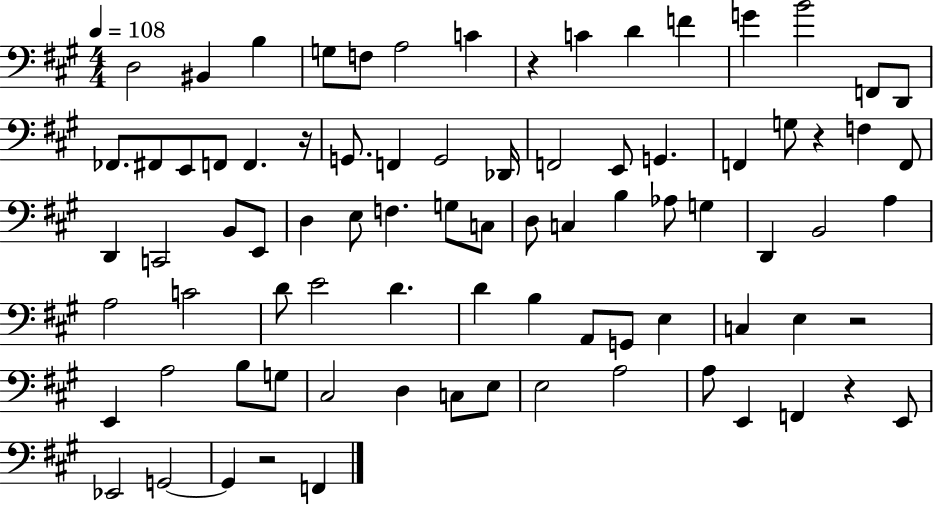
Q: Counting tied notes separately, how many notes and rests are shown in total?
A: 83